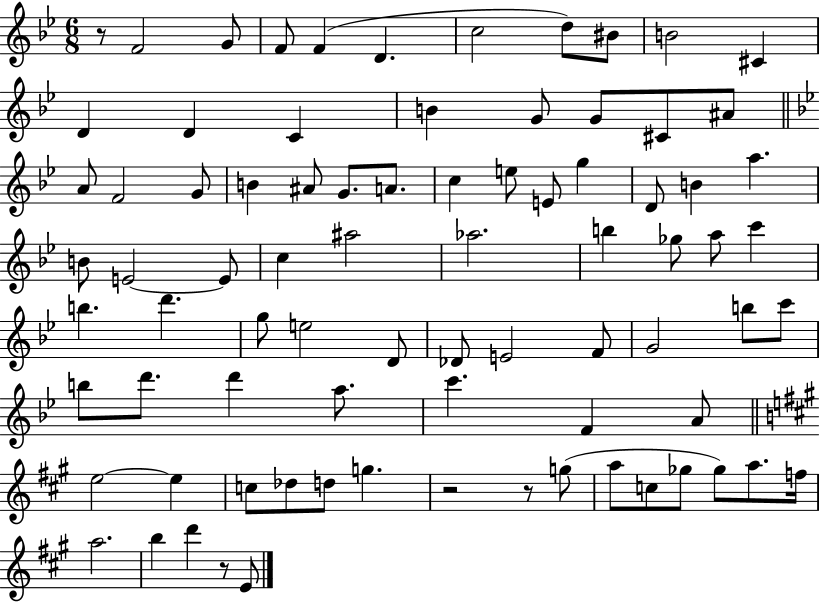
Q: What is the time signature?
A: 6/8